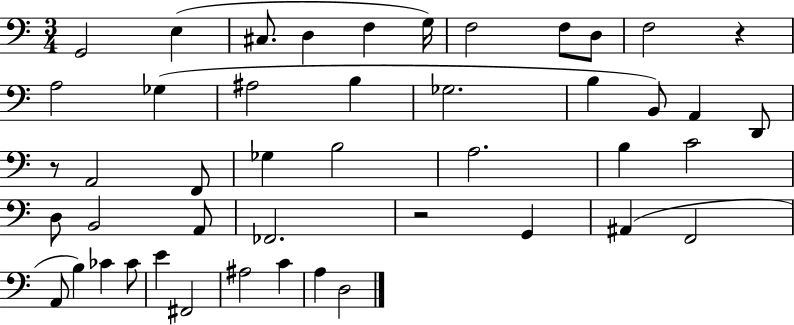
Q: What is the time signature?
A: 3/4